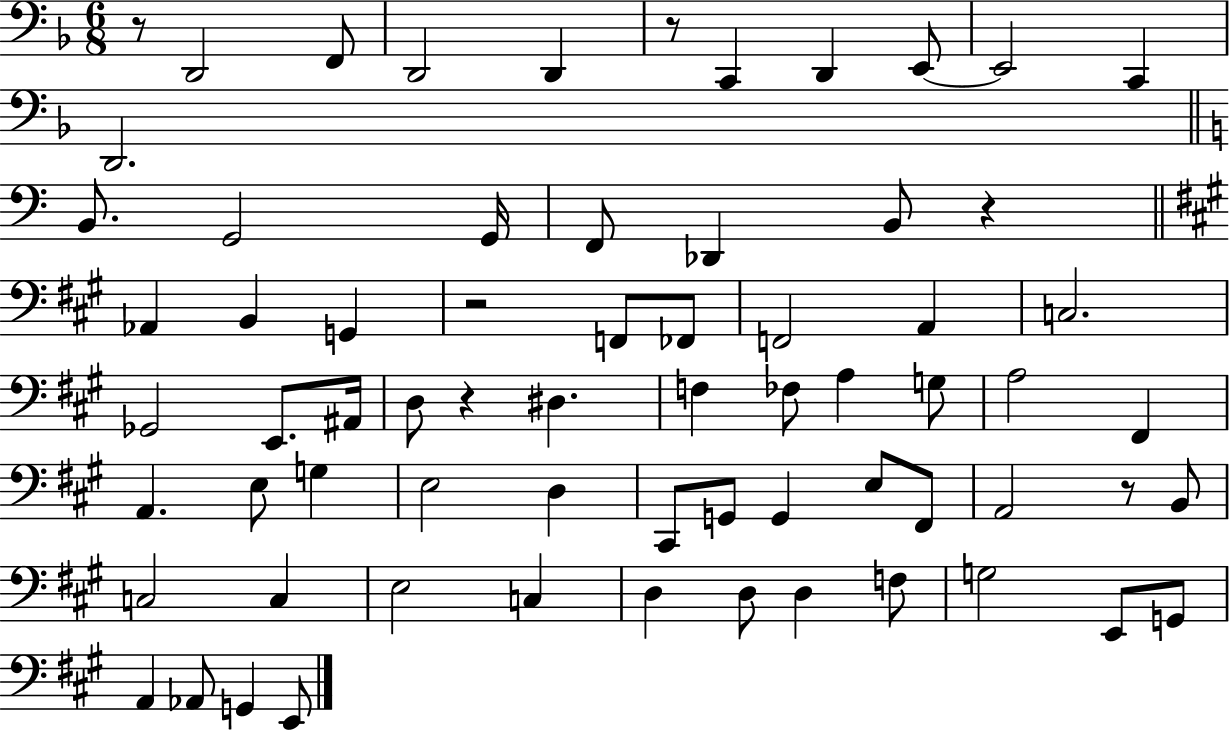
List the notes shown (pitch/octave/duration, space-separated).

R/e D2/h F2/e D2/h D2/q R/e C2/q D2/q E2/e E2/h C2/q D2/h. B2/e. G2/h G2/s F2/e Db2/q B2/e R/q Ab2/q B2/q G2/q R/h F2/e Fb2/e F2/h A2/q C3/h. Gb2/h E2/e. A#2/s D3/e R/q D#3/q. F3/q Fb3/e A3/q G3/e A3/h F#2/q A2/q. E3/e G3/q E3/h D3/q C#2/e G2/e G2/q E3/e F#2/e A2/h R/e B2/e C3/h C3/q E3/h C3/q D3/q D3/e D3/q F3/e G3/h E2/e G2/e A2/q Ab2/e G2/q E2/e